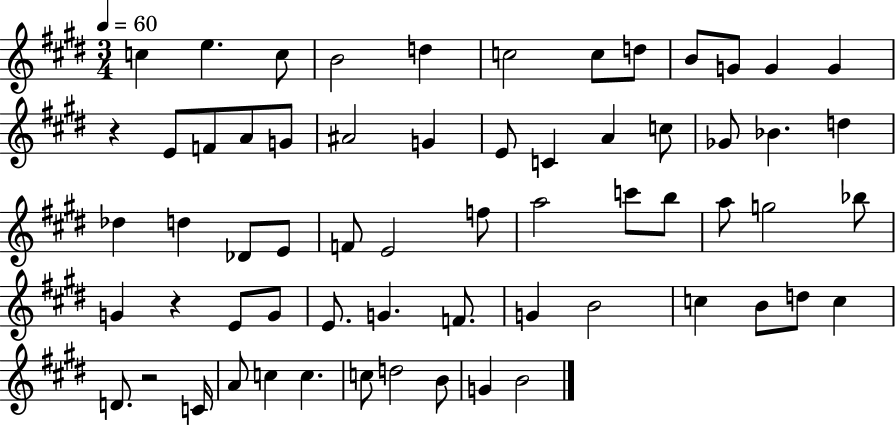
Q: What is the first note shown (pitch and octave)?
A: C5